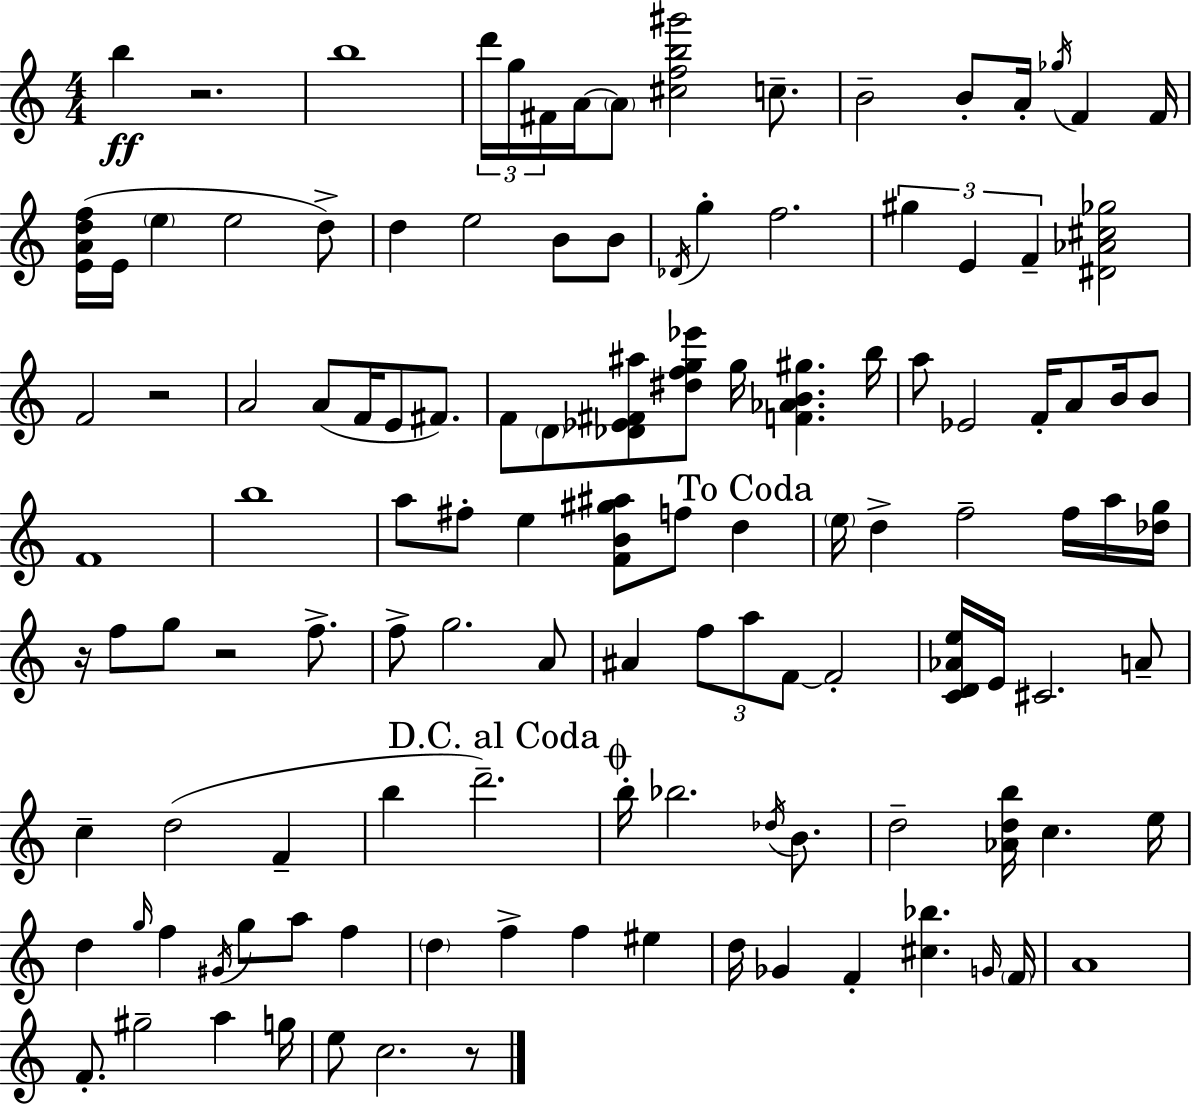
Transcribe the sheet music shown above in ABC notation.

X:1
T:
M:4/4
L:1/8
K:C
!ff!b2 z6 | b8 | (3d'/2 g/2 ^F/2 A/2- A [^c=fb^g']4 !tenuto!=c3/2 | !tenuto!B4 .B .A/2 {/_g/2} F2 F/2 |
([EAdf]/2 E/2 e2 e4 !accent!d) | d2 e4 B B | {/_D/2} .g2 f6 | (3^g2 E2 !tenuto!F2 [^D_A^c_g]4 |
F4 z4 | A4 (A F/2 E ^F3/2) | F D [_D_E^F^a] [^d=fg_e'] g/2 [=F_AB^g]3 b/2 | a _E4 .F/2 A B/2 B |
F8 | b8 | a .^f e2 [=FB^g^a] =f d2 "^To Coda"| e/2 !accent!d2 !tenuto!f4 f/2 a/2 [_dg]/2 |
z/2 f g z4 !accent!f3/2 | !accent!f g6 A | ^A2 (3f =a F- .F4 | [CD_Ae]/2 E/2 ^C6 !tenuto!=A |
!tenuto!c2 (d4 !tenuto!F2 | b2 !tenuto!d'6) "^D.C. al Coda"| !coda!.b/2 _b6 {/_d/2} =B3/2 | !tenuto!d4 [_Adb]/2 c3 e/2 |
d2 {g/2} f2 {/^G/2} =g a f2 | d2 !accent!f2 f2 ^e2 | d/2 _G2 .F2 [^c_b]3 {=G/2} F/2 | A8 |
.F3/2 !tenuto!^g4 a2 =g/2 | e c6 z |]